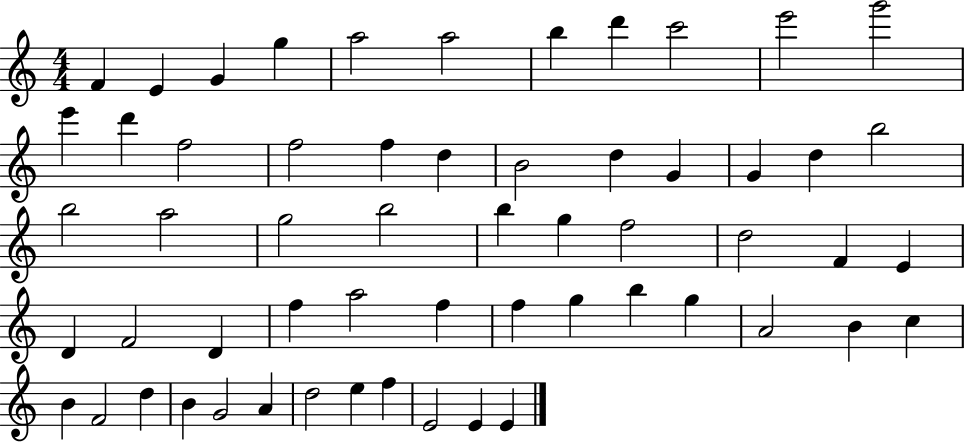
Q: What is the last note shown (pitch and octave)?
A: E4